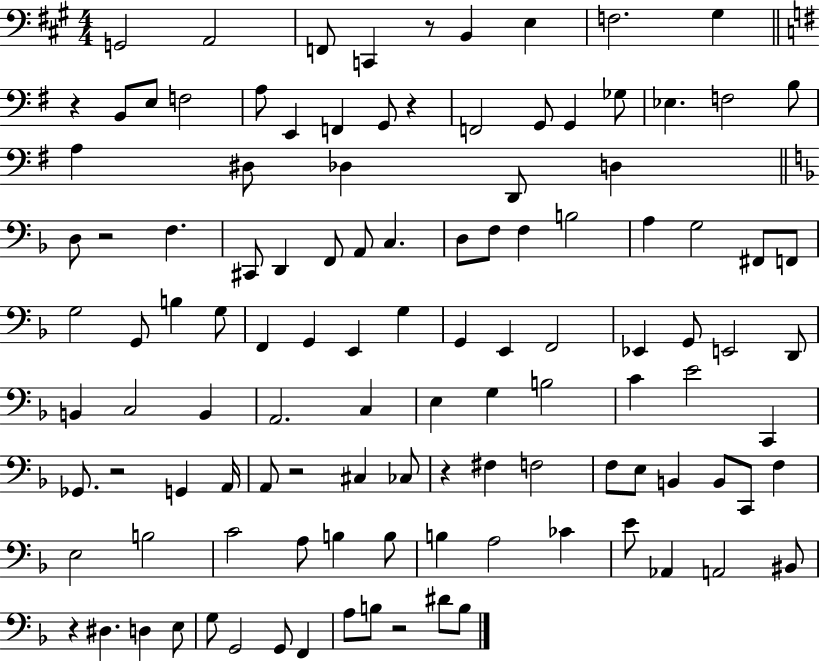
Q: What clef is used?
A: bass